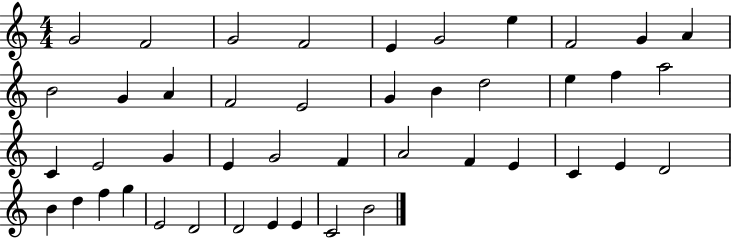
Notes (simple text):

G4/h F4/h G4/h F4/h E4/q G4/h E5/q F4/h G4/q A4/q B4/h G4/q A4/q F4/h E4/h G4/q B4/q D5/h E5/q F5/q A5/h C4/q E4/h G4/q E4/q G4/h F4/q A4/h F4/q E4/q C4/q E4/q D4/h B4/q D5/q F5/q G5/q E4/h D4/h D4/h E4/q E4/q C4/h B4/h